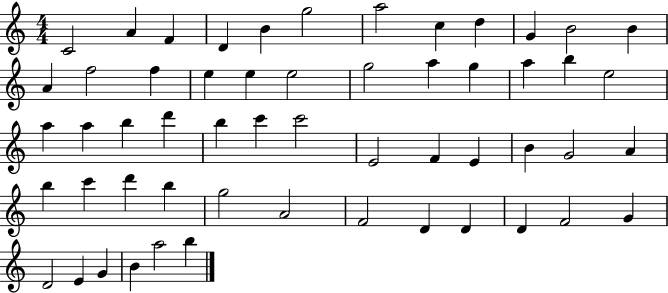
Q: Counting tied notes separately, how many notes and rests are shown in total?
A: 55